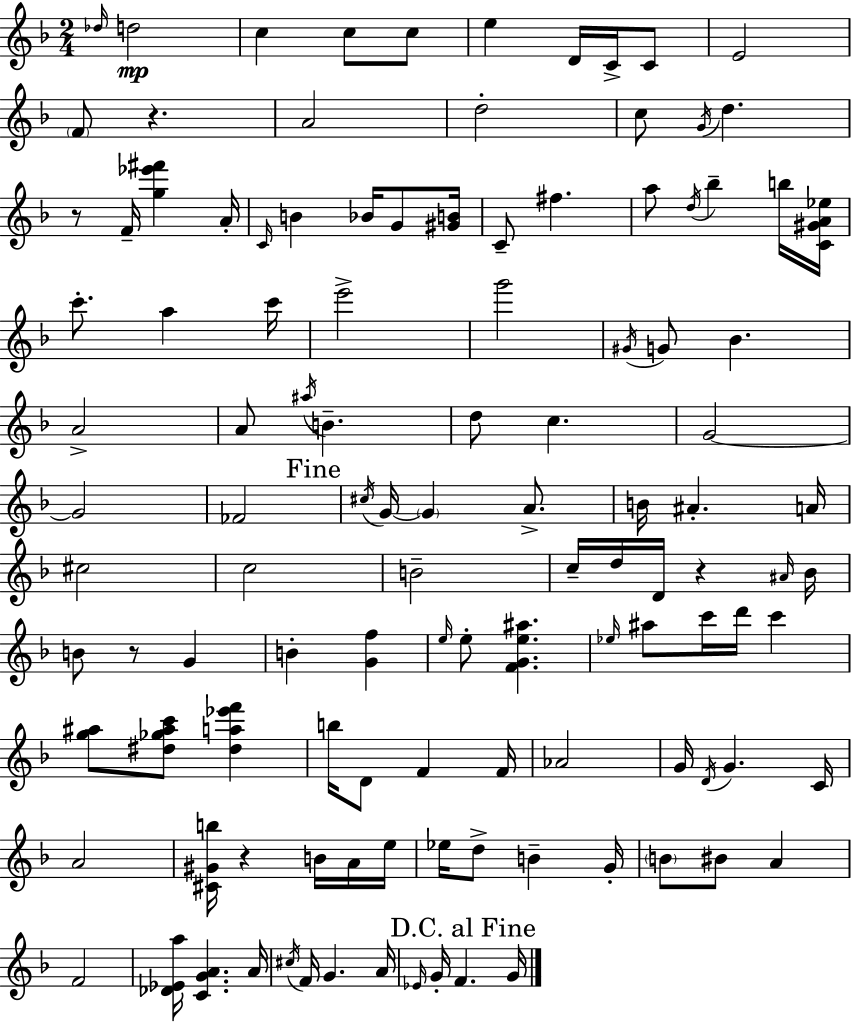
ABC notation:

X:1
T:
M:2/4
L:1/8
K:F
{_d/2} !mp!=d4 | c2 c c | e2 D/2 !accent!C/2 C | E4 |
F z3 | A4 | .d4 | c {/G/2} d3 |
z !tenuto!F/2 [g_e'^f']2 .A/2 | {C/2} =B2 _B/2 G [^G=B]/2 | !tenuto!C ^f3 | a {/d/2} !tenuto!b2 =b/2 [C^GA_e]/2 |
.c'3/2 a2 c'/2 | !accent!e'4 | g'4 | {/^G/2} =G B3 |
!accent!A4 | A {/^a/2} !tenuto!=B3 | d c3 | G4- |
G4 | _F4 "^Fine"| {/^c/2} G/2- G2 !accent!A3/2 | =B/2 .^A3 =A/2 |
^c4 | c4 | !tenuto!=B4 | !tenuto!c/2 d/2 D/2 z2 {^A/2} B/2 |
=B z G2 | .=B2 [Gf]2 | {e/2} .e [FGe^a]3 | {_e/2} ^a c'/2 d'/2 c'2 |
[g^a] [^d_g^ac'] [^d=a_e'f']2 | =b/2 D F2 F/2 | _A4 | G/2 {/D/2} G3 C/2 |
A4 | [^C^G=b]/2 z2 =B/2 A/2 e/2 | _e/2 !accent!d !tenuto!=B2 .G/2 | =B ^B A2 |
F4 | [_D_Ea]/2 [CGA]3 A/2 | {/^c/2} F/2 G3 A/2 | {_E/2} .G/2 F3 G/2 "^D.C. al Fine"|]